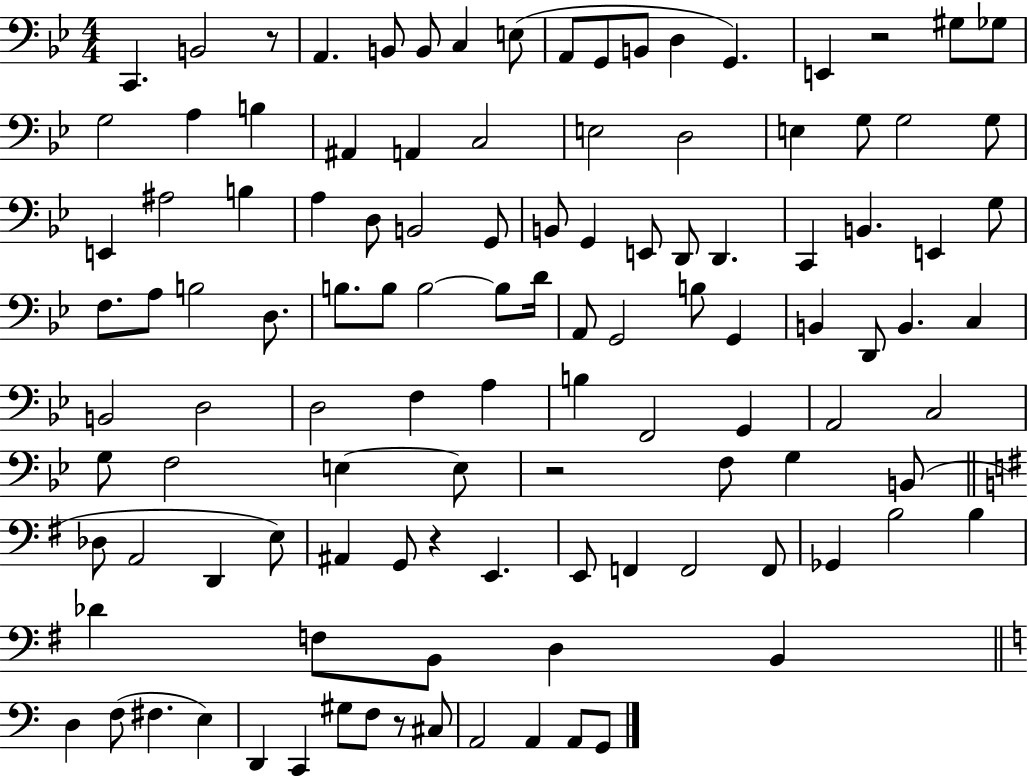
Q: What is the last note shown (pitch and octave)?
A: G2